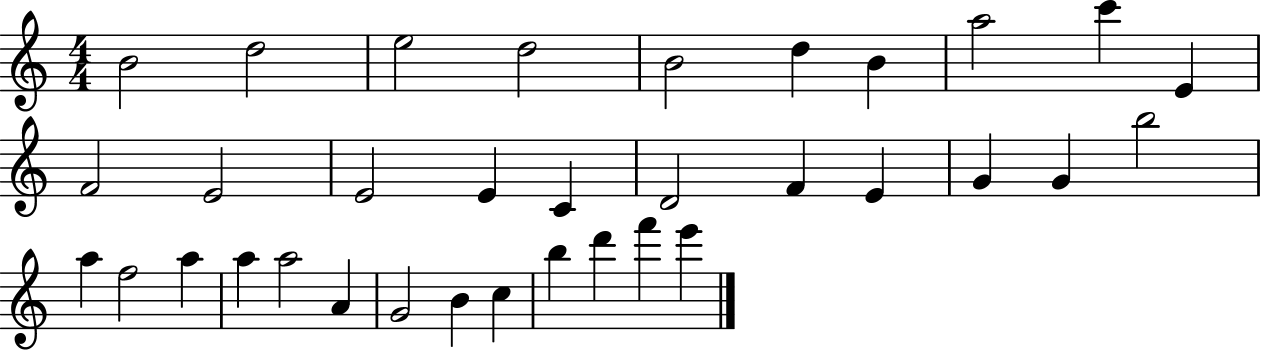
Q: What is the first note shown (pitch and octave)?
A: B4